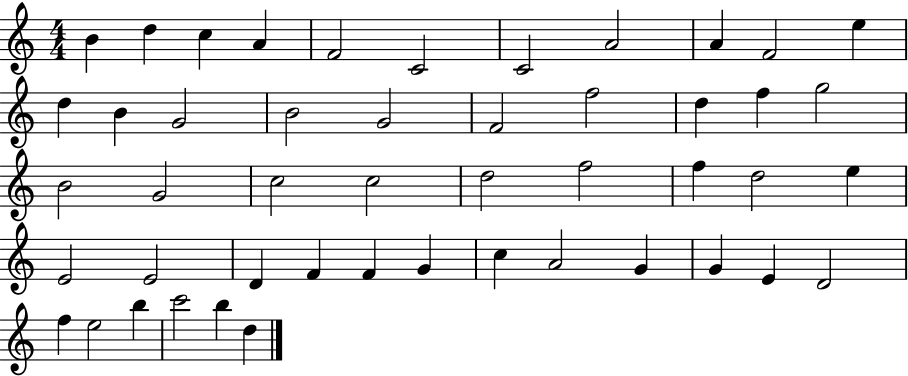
X:1
T:
M:4/4
L:1/8
K:C
B2 d2 c2 A2 | F4 C4 | C4 A4 | A2 F4 e2 |
d2 B2 G4 | B4 G4 | F4 f4 | d2 f2 g4 |
B4 G4 | c4 c4 | d4 f4 | f2 d4 e2 |
E4 E4 | D2 F2 F2 G2 | c2 A4 G2 | G2 E2 D4 |
f2 e4 b2 | c'4 b2 d2 |]